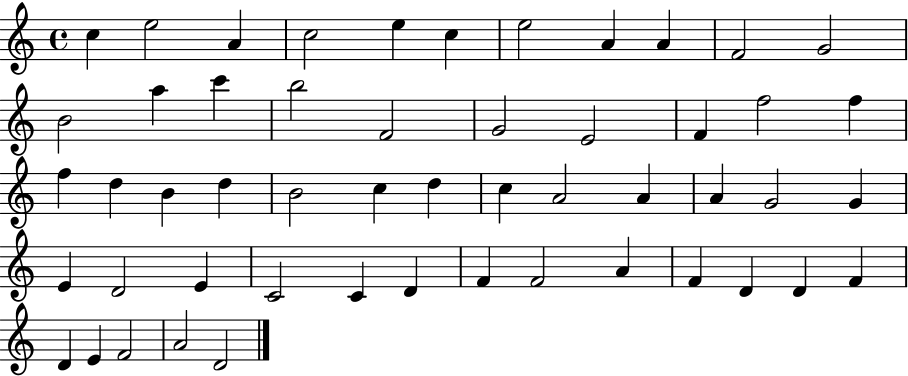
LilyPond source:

{
  \clef treble
  \time 4/4
  \defaultTimeSignature
  \key c \major
  c''4 e''2 a'4 | c''2 e''4 c''4 | e''2 a'4 a'4 | f'2 g'2 | \break b'2 a''4 c'''4 | b''2 f'2 | g'2 e'2 | f'4 f''2 f''4 | \break f''4 d''4 b'4 d''4 | b'2 c''4 d''4 | c''4 a'2 a'4 | a'4 g'2 g'4 | \break e'4 d'2 e'4 | c'2 c'4 d'4 | f'4 f'2 a'4 | f'4 d'4 d'4 f'4 | \break d'4 e'4 f'2 | a'2 d'2 | \bar "|."
}